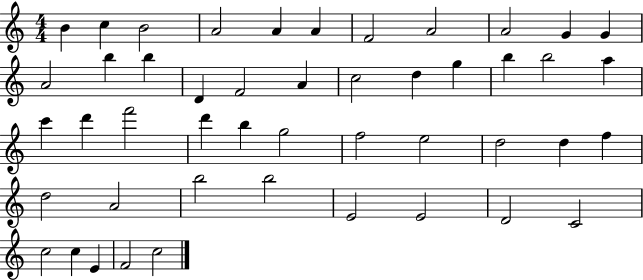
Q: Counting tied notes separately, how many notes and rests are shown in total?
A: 47